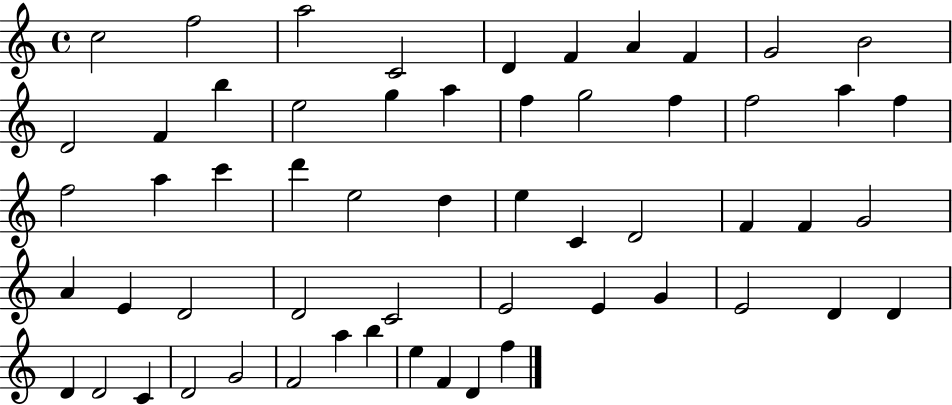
X:1
T:
M:C
L:1/8
K:C
c4 f4 | a4 C4 | D2 F2 A2 F2 | G4 B4 |
D4 F2 b2 | e4 g2 a2 | f2 g4 f2 | f4 a2 f2 |
f4 a2 c'2 | d'2 e4 d2 | e2 C2 D4 | F2 F2 G4 |
A2 E2 D4 | D4 C4 | E4 E2 G2 | E4 D2 D2 |
D2 D4 C2 | D4 G4 | F4 a2 b2 | e2 F2 D2 f2 |]